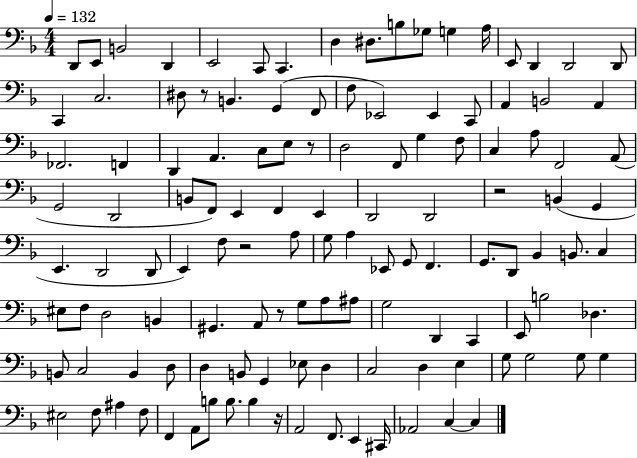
{
  \clef bass
  \numericTimeSignature
  \time 4/4
  \key f \major
  \tempo 4 = 132
  d,8 e,8 b,2 d,4 | e,2 c,8 c,4. | d4 dis8. b8 ges8 g4 a16 | e,8 d,4 d,2 d,8 | \break c,4 c2. | dis8 r8 b,4. g,4( f,8 | f8 ees,2) ees,4 c,8 | a,4 b,2 a,4 | \break fes,2. f,4 | d,4 a,4. c8 e8 r8 | d2 f,8 g4 f8 | c4 a8 f,2 a,8( | \break g,2 d,2 | b,8 f,8) e,4 f,4 e,4 | d,2 d,2 | r2 b,4( g,4 | \break e,4. d,2 d,8 | e,4) f8 r2 a8 | g8 a4 ees,8 g,8 f,4. | g,8. d,8 bes,4 b,8. c4 | \break eis8 f8 d2 b,4 | gis,4. a,8 r8 g8 a8 ais8 | g2 d,4 c,4 | e,8 b2 des4. | \break b,8 c2 b,4 d8 | d4 b,8 g,4 ees8 d4 | c2 d4 e4 | g8 g2 g8 g4 | \break eis2 f8 ais4 f8 | f,4 a,8 b8 b8. b4 r16 | a,2 f,8. e,4 cis,16 | aes,2 c4~ c4 | \break \bar "|."
}